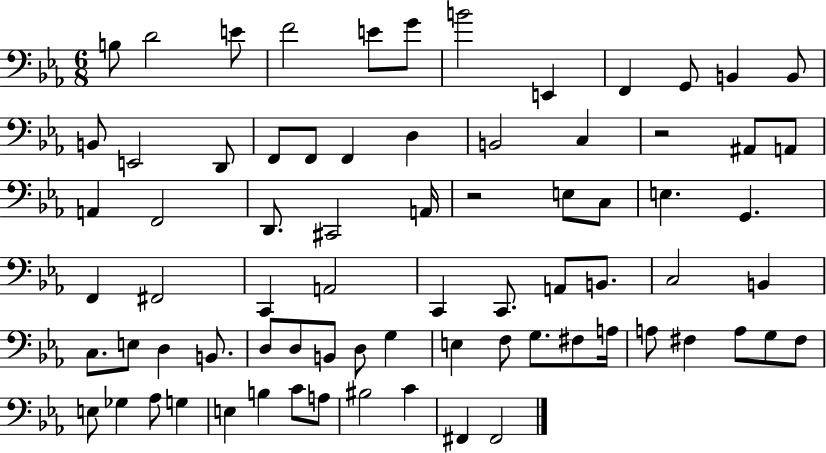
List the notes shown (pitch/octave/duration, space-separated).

B3/e D4/h E4/e F4/h E4/e G4/e B4/h E2/q F2/q G2/e B2/q B2/e B2/e E2/h D2/e F2/e F2/e F2/q D3/q B2/h C3/q R/h A#2/e A2/e A2/q F2/h D2/e. C#2/h A2/s R/h E3/e C3/e E3/q. G2/q. F2/q F#2/h C2/q A2/h C2/q C2/e. A2/e B2/e. C3/h B2/q C3/e. E3/e D3/q B2/e. D3/e D3/e B2/e D3/e G3/q E3/q F3/e G3/e. F#3/e A3/s A3/e F#3/q A3/e G3/e F#3/e E3/e Gb3/q Ab3/e G3/q E3/q B3/q C4/e A3/e B#3/h C4/q F#2/q F#2/h